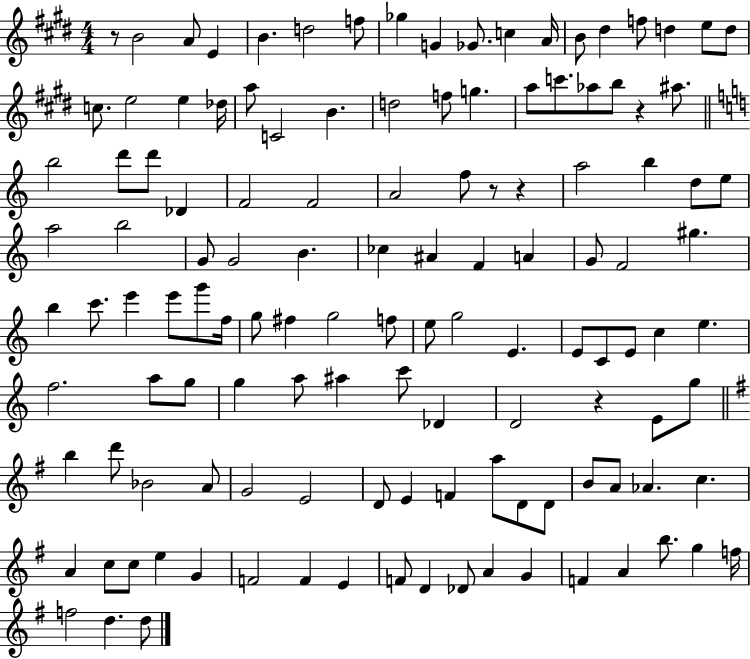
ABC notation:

X:1
T:
M:4/4
L:1/8
K:E
z B4 A E2 | B3 =d4 =f | _g2 =G2 _G3/2 =c2 A/2 | B d2 =f =d2 e =d |
=c3/2 e4 e2 _d/2 | a =C4 B3 | =d4 =f =g3 | a =c'3/2 _a b z2 ^a3/2 ||
K:Am
b4 d' d' _D2 | F4 F4 | A4 f z z2 | a4 b2 d e |
a4 b4 | G G4 B3 | _c2 ^A2 F2 =A2 | G F4 ^g3 |
b2 c'3/2 e'2 e' g' f/2 | g ^f2 g4 =f | e g4 E3 | E C E c2 e3 |
f6 a g | g2 a ^a2 c' _D2 | D4 z2 E g ||
K:Em
b2 d' _B4 A | G4 E4 | D E2 =F2 a D D | B A _A3 c3 |
A2 c c e2 G2 | =F4 =F2 E2 | =F D2 _D A2 G2 | =F2 A2 b3/2 g2 =f/2 |
=f4 d3 d |]